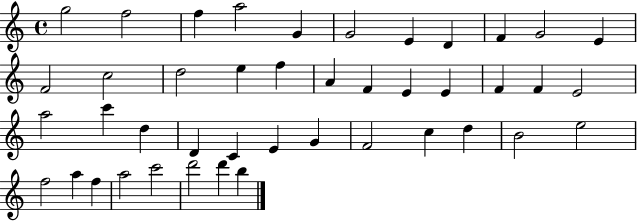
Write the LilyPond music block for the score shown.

{
  \clef treble
  \time 4/4
  \defaultTimeSignature
  \key c \major
  g''2 f''2 | f''4 a''2 g'4 | g'2 e'4 d'4 | f'4 g'2 e'4 | \break f'2 c''2 | d''2 e''4 f''4 | a'4 f'4 e'4 e'4 | f'4 f'4 e'2 | \break a''2 c'''4 d''4 | d'4 c'4 e'4 g'4 | f'2 c''4 d''4 | b'2 e''2 | \break f''2 a''4 f''4 | a''2 c'''2 | d'''2 d'''4 b''4 | \bar "|."
}